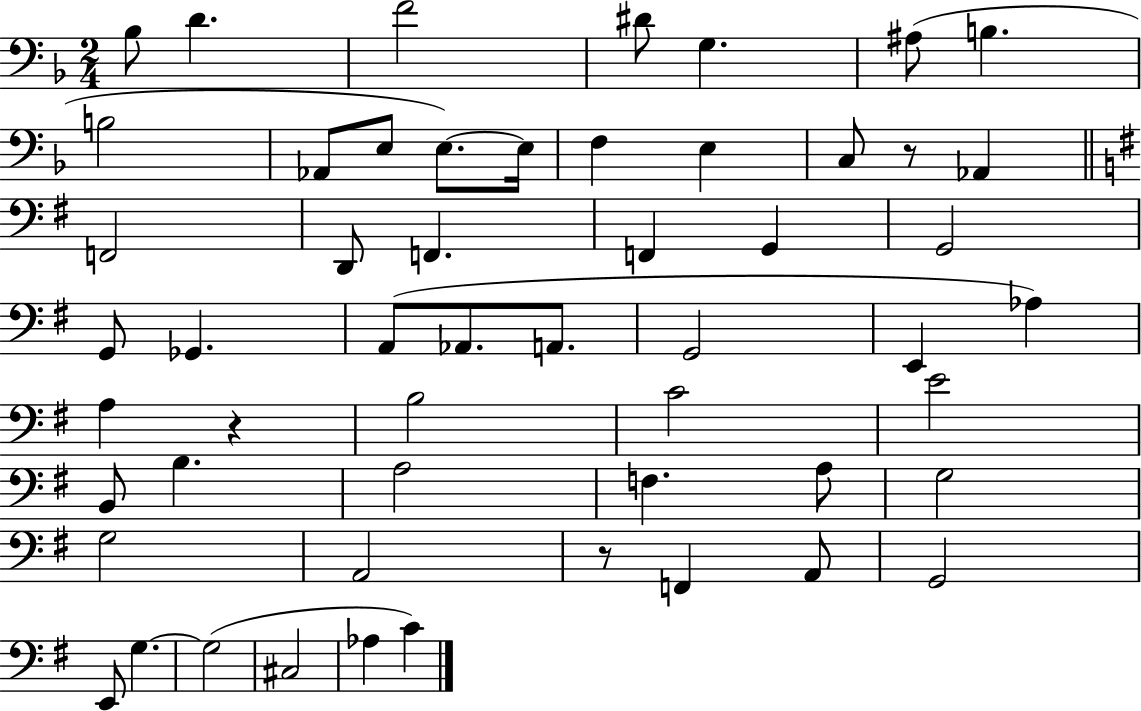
{
  \clef bass
  \numericTimeSignature
  \time 2/4
  \key f \major
  bes8 d'4. | f'2 | dis'8 g4. | ais8( b4. | \break b2 | aes,8 e8 e8.~) e16 | f4 e4 | c8 r8 aes,4 | \break \bar "||" \break \key e \minor f,2 | d,8 f,4. | f,4 g,4 | g,2 | \break g,8 ges,4. | a,8( aes,8. a,8. | g,2 | e,4 aes4) | \break a4 r4 | b2 | c'2 | e'2 | \break b,8 b4. | a2 | f4. a8 | g2 | \break g2 | a,2 | r8 f,4 a,8 | g,2 | \break e,8 g4.~ | g2( | cis2 | aes4 c'4) | \break \bar "|."
}